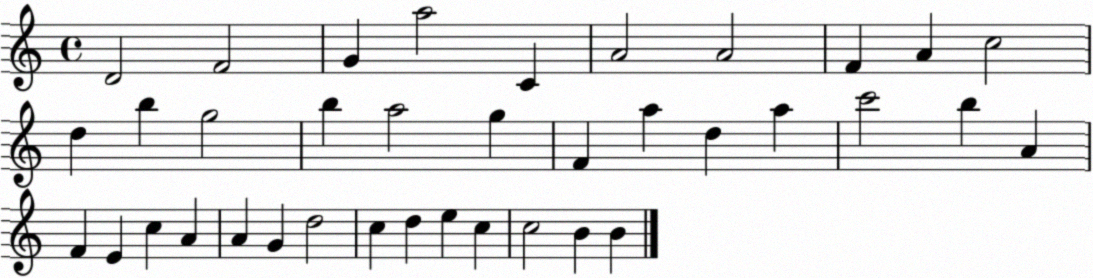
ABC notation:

X:1
T:
M:C
L:1/8
K:C
D4 F4 | G2 a4 C2 | A4 A4 | F2 A2 c4 |
d2 b2 g4 | b2 a4 g2 | F2 a2 d2 a2 | c'4 b2 A2 |
F2 E2 c2 A2 | A2 G2 d4 | c2 d2 e2 c2 | c4 B2 B2 |]